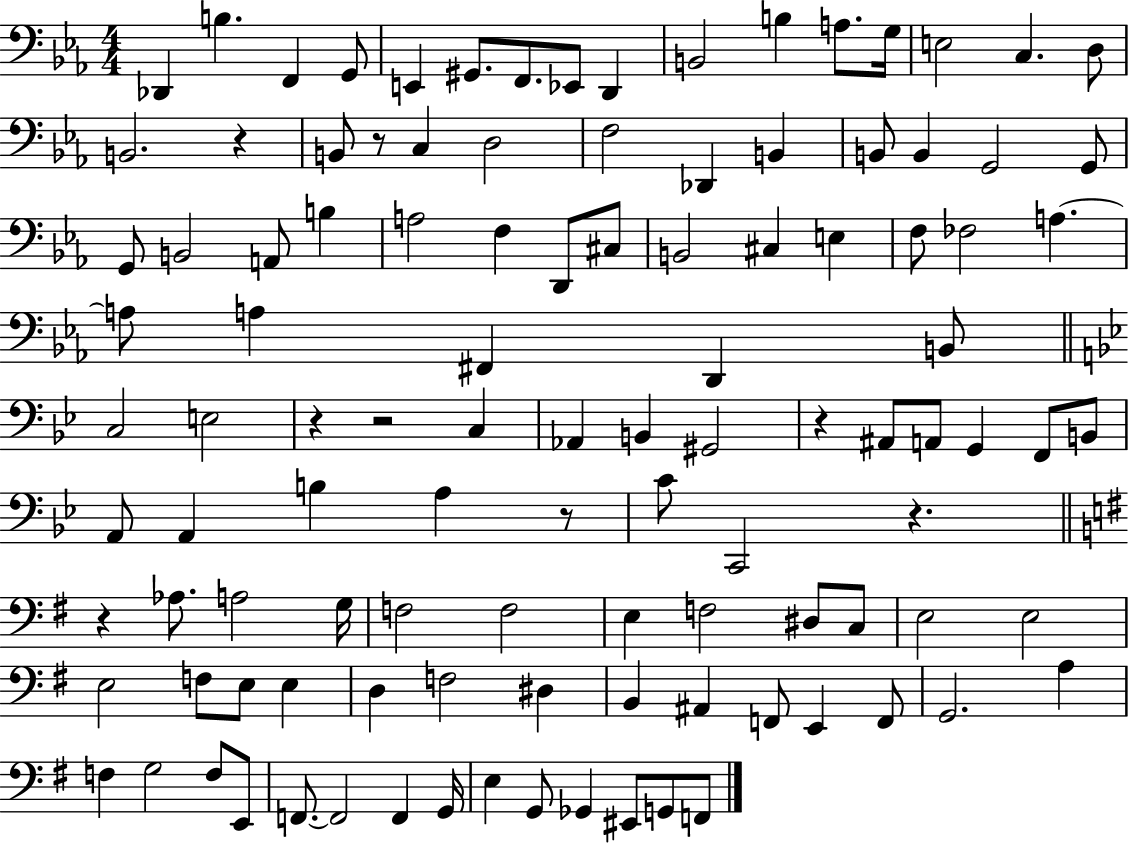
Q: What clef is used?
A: bass